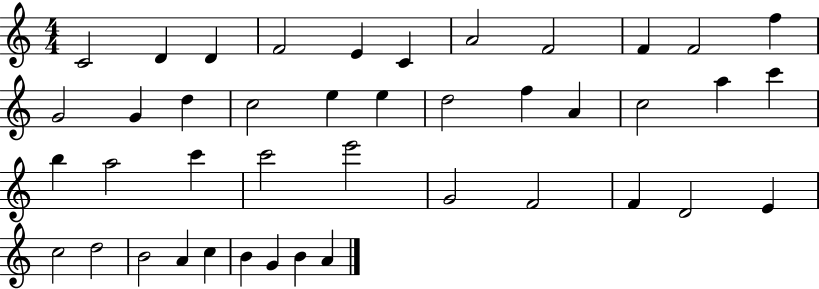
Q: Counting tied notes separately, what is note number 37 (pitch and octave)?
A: A4